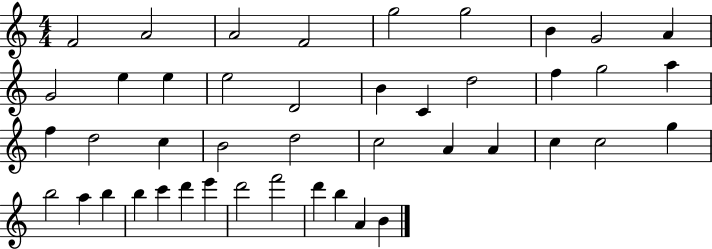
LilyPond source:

{
  \clef treble
  \numericTimeSignature
  \time 4/4
  \key c \major
  f'2 a'2 | a'2 f'2 | g''2 g''2 | b'4 g'2 a'4 | \break g'2 e''4 e''4 | e''2 d'2 | b'4 c'4 d''2 | f''4 g''2 a''4 | \break f''4 d''2 c''4 | b'2 d''2 | c''2 a'4 a'4 | c''4 c''2 g''4 | \break b''2 a''4 b''4 | b''4 c'''4 d'''4 e'''4 | d'''2 f'''2 | d'''4 b''4 a'4 b'4 | \break \bar "|."
}